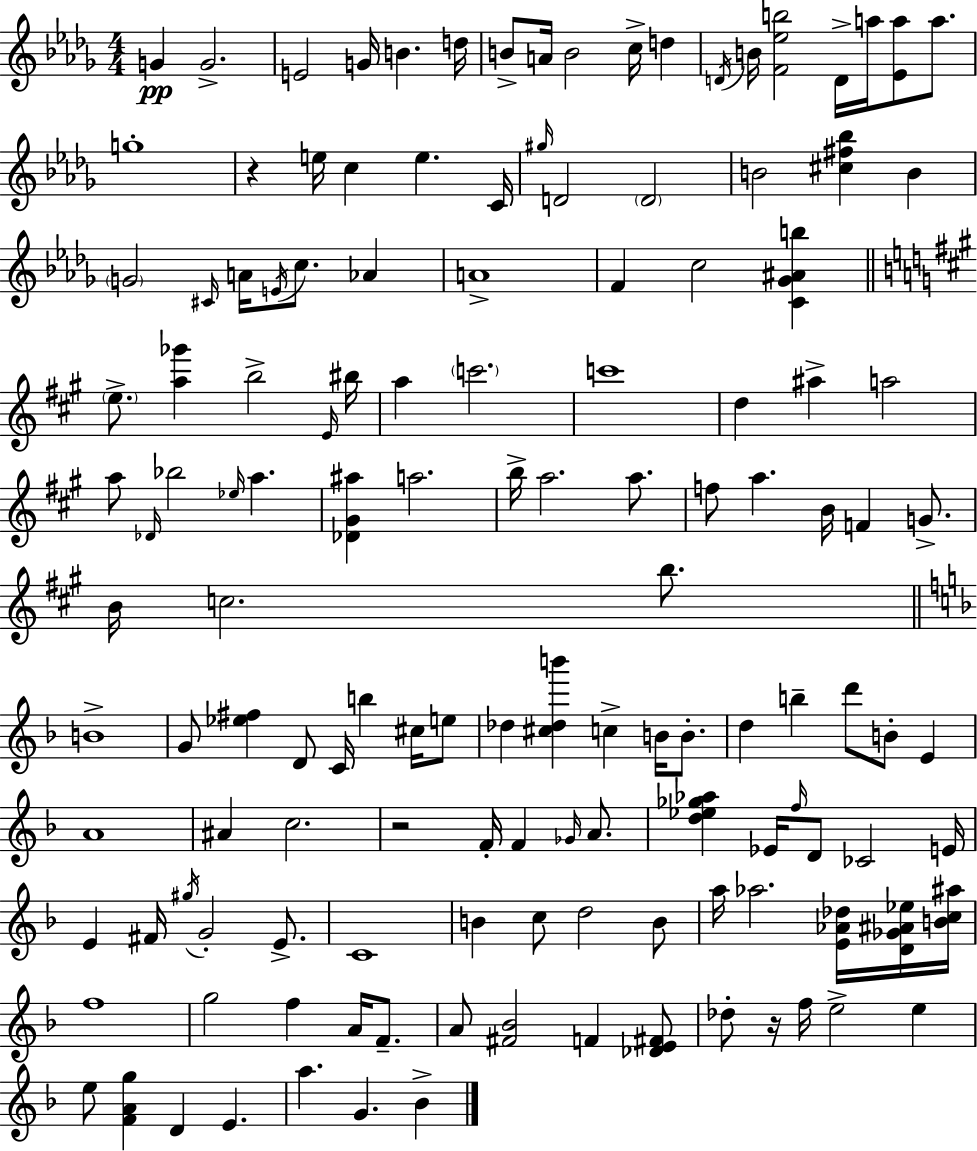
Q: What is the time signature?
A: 4/4